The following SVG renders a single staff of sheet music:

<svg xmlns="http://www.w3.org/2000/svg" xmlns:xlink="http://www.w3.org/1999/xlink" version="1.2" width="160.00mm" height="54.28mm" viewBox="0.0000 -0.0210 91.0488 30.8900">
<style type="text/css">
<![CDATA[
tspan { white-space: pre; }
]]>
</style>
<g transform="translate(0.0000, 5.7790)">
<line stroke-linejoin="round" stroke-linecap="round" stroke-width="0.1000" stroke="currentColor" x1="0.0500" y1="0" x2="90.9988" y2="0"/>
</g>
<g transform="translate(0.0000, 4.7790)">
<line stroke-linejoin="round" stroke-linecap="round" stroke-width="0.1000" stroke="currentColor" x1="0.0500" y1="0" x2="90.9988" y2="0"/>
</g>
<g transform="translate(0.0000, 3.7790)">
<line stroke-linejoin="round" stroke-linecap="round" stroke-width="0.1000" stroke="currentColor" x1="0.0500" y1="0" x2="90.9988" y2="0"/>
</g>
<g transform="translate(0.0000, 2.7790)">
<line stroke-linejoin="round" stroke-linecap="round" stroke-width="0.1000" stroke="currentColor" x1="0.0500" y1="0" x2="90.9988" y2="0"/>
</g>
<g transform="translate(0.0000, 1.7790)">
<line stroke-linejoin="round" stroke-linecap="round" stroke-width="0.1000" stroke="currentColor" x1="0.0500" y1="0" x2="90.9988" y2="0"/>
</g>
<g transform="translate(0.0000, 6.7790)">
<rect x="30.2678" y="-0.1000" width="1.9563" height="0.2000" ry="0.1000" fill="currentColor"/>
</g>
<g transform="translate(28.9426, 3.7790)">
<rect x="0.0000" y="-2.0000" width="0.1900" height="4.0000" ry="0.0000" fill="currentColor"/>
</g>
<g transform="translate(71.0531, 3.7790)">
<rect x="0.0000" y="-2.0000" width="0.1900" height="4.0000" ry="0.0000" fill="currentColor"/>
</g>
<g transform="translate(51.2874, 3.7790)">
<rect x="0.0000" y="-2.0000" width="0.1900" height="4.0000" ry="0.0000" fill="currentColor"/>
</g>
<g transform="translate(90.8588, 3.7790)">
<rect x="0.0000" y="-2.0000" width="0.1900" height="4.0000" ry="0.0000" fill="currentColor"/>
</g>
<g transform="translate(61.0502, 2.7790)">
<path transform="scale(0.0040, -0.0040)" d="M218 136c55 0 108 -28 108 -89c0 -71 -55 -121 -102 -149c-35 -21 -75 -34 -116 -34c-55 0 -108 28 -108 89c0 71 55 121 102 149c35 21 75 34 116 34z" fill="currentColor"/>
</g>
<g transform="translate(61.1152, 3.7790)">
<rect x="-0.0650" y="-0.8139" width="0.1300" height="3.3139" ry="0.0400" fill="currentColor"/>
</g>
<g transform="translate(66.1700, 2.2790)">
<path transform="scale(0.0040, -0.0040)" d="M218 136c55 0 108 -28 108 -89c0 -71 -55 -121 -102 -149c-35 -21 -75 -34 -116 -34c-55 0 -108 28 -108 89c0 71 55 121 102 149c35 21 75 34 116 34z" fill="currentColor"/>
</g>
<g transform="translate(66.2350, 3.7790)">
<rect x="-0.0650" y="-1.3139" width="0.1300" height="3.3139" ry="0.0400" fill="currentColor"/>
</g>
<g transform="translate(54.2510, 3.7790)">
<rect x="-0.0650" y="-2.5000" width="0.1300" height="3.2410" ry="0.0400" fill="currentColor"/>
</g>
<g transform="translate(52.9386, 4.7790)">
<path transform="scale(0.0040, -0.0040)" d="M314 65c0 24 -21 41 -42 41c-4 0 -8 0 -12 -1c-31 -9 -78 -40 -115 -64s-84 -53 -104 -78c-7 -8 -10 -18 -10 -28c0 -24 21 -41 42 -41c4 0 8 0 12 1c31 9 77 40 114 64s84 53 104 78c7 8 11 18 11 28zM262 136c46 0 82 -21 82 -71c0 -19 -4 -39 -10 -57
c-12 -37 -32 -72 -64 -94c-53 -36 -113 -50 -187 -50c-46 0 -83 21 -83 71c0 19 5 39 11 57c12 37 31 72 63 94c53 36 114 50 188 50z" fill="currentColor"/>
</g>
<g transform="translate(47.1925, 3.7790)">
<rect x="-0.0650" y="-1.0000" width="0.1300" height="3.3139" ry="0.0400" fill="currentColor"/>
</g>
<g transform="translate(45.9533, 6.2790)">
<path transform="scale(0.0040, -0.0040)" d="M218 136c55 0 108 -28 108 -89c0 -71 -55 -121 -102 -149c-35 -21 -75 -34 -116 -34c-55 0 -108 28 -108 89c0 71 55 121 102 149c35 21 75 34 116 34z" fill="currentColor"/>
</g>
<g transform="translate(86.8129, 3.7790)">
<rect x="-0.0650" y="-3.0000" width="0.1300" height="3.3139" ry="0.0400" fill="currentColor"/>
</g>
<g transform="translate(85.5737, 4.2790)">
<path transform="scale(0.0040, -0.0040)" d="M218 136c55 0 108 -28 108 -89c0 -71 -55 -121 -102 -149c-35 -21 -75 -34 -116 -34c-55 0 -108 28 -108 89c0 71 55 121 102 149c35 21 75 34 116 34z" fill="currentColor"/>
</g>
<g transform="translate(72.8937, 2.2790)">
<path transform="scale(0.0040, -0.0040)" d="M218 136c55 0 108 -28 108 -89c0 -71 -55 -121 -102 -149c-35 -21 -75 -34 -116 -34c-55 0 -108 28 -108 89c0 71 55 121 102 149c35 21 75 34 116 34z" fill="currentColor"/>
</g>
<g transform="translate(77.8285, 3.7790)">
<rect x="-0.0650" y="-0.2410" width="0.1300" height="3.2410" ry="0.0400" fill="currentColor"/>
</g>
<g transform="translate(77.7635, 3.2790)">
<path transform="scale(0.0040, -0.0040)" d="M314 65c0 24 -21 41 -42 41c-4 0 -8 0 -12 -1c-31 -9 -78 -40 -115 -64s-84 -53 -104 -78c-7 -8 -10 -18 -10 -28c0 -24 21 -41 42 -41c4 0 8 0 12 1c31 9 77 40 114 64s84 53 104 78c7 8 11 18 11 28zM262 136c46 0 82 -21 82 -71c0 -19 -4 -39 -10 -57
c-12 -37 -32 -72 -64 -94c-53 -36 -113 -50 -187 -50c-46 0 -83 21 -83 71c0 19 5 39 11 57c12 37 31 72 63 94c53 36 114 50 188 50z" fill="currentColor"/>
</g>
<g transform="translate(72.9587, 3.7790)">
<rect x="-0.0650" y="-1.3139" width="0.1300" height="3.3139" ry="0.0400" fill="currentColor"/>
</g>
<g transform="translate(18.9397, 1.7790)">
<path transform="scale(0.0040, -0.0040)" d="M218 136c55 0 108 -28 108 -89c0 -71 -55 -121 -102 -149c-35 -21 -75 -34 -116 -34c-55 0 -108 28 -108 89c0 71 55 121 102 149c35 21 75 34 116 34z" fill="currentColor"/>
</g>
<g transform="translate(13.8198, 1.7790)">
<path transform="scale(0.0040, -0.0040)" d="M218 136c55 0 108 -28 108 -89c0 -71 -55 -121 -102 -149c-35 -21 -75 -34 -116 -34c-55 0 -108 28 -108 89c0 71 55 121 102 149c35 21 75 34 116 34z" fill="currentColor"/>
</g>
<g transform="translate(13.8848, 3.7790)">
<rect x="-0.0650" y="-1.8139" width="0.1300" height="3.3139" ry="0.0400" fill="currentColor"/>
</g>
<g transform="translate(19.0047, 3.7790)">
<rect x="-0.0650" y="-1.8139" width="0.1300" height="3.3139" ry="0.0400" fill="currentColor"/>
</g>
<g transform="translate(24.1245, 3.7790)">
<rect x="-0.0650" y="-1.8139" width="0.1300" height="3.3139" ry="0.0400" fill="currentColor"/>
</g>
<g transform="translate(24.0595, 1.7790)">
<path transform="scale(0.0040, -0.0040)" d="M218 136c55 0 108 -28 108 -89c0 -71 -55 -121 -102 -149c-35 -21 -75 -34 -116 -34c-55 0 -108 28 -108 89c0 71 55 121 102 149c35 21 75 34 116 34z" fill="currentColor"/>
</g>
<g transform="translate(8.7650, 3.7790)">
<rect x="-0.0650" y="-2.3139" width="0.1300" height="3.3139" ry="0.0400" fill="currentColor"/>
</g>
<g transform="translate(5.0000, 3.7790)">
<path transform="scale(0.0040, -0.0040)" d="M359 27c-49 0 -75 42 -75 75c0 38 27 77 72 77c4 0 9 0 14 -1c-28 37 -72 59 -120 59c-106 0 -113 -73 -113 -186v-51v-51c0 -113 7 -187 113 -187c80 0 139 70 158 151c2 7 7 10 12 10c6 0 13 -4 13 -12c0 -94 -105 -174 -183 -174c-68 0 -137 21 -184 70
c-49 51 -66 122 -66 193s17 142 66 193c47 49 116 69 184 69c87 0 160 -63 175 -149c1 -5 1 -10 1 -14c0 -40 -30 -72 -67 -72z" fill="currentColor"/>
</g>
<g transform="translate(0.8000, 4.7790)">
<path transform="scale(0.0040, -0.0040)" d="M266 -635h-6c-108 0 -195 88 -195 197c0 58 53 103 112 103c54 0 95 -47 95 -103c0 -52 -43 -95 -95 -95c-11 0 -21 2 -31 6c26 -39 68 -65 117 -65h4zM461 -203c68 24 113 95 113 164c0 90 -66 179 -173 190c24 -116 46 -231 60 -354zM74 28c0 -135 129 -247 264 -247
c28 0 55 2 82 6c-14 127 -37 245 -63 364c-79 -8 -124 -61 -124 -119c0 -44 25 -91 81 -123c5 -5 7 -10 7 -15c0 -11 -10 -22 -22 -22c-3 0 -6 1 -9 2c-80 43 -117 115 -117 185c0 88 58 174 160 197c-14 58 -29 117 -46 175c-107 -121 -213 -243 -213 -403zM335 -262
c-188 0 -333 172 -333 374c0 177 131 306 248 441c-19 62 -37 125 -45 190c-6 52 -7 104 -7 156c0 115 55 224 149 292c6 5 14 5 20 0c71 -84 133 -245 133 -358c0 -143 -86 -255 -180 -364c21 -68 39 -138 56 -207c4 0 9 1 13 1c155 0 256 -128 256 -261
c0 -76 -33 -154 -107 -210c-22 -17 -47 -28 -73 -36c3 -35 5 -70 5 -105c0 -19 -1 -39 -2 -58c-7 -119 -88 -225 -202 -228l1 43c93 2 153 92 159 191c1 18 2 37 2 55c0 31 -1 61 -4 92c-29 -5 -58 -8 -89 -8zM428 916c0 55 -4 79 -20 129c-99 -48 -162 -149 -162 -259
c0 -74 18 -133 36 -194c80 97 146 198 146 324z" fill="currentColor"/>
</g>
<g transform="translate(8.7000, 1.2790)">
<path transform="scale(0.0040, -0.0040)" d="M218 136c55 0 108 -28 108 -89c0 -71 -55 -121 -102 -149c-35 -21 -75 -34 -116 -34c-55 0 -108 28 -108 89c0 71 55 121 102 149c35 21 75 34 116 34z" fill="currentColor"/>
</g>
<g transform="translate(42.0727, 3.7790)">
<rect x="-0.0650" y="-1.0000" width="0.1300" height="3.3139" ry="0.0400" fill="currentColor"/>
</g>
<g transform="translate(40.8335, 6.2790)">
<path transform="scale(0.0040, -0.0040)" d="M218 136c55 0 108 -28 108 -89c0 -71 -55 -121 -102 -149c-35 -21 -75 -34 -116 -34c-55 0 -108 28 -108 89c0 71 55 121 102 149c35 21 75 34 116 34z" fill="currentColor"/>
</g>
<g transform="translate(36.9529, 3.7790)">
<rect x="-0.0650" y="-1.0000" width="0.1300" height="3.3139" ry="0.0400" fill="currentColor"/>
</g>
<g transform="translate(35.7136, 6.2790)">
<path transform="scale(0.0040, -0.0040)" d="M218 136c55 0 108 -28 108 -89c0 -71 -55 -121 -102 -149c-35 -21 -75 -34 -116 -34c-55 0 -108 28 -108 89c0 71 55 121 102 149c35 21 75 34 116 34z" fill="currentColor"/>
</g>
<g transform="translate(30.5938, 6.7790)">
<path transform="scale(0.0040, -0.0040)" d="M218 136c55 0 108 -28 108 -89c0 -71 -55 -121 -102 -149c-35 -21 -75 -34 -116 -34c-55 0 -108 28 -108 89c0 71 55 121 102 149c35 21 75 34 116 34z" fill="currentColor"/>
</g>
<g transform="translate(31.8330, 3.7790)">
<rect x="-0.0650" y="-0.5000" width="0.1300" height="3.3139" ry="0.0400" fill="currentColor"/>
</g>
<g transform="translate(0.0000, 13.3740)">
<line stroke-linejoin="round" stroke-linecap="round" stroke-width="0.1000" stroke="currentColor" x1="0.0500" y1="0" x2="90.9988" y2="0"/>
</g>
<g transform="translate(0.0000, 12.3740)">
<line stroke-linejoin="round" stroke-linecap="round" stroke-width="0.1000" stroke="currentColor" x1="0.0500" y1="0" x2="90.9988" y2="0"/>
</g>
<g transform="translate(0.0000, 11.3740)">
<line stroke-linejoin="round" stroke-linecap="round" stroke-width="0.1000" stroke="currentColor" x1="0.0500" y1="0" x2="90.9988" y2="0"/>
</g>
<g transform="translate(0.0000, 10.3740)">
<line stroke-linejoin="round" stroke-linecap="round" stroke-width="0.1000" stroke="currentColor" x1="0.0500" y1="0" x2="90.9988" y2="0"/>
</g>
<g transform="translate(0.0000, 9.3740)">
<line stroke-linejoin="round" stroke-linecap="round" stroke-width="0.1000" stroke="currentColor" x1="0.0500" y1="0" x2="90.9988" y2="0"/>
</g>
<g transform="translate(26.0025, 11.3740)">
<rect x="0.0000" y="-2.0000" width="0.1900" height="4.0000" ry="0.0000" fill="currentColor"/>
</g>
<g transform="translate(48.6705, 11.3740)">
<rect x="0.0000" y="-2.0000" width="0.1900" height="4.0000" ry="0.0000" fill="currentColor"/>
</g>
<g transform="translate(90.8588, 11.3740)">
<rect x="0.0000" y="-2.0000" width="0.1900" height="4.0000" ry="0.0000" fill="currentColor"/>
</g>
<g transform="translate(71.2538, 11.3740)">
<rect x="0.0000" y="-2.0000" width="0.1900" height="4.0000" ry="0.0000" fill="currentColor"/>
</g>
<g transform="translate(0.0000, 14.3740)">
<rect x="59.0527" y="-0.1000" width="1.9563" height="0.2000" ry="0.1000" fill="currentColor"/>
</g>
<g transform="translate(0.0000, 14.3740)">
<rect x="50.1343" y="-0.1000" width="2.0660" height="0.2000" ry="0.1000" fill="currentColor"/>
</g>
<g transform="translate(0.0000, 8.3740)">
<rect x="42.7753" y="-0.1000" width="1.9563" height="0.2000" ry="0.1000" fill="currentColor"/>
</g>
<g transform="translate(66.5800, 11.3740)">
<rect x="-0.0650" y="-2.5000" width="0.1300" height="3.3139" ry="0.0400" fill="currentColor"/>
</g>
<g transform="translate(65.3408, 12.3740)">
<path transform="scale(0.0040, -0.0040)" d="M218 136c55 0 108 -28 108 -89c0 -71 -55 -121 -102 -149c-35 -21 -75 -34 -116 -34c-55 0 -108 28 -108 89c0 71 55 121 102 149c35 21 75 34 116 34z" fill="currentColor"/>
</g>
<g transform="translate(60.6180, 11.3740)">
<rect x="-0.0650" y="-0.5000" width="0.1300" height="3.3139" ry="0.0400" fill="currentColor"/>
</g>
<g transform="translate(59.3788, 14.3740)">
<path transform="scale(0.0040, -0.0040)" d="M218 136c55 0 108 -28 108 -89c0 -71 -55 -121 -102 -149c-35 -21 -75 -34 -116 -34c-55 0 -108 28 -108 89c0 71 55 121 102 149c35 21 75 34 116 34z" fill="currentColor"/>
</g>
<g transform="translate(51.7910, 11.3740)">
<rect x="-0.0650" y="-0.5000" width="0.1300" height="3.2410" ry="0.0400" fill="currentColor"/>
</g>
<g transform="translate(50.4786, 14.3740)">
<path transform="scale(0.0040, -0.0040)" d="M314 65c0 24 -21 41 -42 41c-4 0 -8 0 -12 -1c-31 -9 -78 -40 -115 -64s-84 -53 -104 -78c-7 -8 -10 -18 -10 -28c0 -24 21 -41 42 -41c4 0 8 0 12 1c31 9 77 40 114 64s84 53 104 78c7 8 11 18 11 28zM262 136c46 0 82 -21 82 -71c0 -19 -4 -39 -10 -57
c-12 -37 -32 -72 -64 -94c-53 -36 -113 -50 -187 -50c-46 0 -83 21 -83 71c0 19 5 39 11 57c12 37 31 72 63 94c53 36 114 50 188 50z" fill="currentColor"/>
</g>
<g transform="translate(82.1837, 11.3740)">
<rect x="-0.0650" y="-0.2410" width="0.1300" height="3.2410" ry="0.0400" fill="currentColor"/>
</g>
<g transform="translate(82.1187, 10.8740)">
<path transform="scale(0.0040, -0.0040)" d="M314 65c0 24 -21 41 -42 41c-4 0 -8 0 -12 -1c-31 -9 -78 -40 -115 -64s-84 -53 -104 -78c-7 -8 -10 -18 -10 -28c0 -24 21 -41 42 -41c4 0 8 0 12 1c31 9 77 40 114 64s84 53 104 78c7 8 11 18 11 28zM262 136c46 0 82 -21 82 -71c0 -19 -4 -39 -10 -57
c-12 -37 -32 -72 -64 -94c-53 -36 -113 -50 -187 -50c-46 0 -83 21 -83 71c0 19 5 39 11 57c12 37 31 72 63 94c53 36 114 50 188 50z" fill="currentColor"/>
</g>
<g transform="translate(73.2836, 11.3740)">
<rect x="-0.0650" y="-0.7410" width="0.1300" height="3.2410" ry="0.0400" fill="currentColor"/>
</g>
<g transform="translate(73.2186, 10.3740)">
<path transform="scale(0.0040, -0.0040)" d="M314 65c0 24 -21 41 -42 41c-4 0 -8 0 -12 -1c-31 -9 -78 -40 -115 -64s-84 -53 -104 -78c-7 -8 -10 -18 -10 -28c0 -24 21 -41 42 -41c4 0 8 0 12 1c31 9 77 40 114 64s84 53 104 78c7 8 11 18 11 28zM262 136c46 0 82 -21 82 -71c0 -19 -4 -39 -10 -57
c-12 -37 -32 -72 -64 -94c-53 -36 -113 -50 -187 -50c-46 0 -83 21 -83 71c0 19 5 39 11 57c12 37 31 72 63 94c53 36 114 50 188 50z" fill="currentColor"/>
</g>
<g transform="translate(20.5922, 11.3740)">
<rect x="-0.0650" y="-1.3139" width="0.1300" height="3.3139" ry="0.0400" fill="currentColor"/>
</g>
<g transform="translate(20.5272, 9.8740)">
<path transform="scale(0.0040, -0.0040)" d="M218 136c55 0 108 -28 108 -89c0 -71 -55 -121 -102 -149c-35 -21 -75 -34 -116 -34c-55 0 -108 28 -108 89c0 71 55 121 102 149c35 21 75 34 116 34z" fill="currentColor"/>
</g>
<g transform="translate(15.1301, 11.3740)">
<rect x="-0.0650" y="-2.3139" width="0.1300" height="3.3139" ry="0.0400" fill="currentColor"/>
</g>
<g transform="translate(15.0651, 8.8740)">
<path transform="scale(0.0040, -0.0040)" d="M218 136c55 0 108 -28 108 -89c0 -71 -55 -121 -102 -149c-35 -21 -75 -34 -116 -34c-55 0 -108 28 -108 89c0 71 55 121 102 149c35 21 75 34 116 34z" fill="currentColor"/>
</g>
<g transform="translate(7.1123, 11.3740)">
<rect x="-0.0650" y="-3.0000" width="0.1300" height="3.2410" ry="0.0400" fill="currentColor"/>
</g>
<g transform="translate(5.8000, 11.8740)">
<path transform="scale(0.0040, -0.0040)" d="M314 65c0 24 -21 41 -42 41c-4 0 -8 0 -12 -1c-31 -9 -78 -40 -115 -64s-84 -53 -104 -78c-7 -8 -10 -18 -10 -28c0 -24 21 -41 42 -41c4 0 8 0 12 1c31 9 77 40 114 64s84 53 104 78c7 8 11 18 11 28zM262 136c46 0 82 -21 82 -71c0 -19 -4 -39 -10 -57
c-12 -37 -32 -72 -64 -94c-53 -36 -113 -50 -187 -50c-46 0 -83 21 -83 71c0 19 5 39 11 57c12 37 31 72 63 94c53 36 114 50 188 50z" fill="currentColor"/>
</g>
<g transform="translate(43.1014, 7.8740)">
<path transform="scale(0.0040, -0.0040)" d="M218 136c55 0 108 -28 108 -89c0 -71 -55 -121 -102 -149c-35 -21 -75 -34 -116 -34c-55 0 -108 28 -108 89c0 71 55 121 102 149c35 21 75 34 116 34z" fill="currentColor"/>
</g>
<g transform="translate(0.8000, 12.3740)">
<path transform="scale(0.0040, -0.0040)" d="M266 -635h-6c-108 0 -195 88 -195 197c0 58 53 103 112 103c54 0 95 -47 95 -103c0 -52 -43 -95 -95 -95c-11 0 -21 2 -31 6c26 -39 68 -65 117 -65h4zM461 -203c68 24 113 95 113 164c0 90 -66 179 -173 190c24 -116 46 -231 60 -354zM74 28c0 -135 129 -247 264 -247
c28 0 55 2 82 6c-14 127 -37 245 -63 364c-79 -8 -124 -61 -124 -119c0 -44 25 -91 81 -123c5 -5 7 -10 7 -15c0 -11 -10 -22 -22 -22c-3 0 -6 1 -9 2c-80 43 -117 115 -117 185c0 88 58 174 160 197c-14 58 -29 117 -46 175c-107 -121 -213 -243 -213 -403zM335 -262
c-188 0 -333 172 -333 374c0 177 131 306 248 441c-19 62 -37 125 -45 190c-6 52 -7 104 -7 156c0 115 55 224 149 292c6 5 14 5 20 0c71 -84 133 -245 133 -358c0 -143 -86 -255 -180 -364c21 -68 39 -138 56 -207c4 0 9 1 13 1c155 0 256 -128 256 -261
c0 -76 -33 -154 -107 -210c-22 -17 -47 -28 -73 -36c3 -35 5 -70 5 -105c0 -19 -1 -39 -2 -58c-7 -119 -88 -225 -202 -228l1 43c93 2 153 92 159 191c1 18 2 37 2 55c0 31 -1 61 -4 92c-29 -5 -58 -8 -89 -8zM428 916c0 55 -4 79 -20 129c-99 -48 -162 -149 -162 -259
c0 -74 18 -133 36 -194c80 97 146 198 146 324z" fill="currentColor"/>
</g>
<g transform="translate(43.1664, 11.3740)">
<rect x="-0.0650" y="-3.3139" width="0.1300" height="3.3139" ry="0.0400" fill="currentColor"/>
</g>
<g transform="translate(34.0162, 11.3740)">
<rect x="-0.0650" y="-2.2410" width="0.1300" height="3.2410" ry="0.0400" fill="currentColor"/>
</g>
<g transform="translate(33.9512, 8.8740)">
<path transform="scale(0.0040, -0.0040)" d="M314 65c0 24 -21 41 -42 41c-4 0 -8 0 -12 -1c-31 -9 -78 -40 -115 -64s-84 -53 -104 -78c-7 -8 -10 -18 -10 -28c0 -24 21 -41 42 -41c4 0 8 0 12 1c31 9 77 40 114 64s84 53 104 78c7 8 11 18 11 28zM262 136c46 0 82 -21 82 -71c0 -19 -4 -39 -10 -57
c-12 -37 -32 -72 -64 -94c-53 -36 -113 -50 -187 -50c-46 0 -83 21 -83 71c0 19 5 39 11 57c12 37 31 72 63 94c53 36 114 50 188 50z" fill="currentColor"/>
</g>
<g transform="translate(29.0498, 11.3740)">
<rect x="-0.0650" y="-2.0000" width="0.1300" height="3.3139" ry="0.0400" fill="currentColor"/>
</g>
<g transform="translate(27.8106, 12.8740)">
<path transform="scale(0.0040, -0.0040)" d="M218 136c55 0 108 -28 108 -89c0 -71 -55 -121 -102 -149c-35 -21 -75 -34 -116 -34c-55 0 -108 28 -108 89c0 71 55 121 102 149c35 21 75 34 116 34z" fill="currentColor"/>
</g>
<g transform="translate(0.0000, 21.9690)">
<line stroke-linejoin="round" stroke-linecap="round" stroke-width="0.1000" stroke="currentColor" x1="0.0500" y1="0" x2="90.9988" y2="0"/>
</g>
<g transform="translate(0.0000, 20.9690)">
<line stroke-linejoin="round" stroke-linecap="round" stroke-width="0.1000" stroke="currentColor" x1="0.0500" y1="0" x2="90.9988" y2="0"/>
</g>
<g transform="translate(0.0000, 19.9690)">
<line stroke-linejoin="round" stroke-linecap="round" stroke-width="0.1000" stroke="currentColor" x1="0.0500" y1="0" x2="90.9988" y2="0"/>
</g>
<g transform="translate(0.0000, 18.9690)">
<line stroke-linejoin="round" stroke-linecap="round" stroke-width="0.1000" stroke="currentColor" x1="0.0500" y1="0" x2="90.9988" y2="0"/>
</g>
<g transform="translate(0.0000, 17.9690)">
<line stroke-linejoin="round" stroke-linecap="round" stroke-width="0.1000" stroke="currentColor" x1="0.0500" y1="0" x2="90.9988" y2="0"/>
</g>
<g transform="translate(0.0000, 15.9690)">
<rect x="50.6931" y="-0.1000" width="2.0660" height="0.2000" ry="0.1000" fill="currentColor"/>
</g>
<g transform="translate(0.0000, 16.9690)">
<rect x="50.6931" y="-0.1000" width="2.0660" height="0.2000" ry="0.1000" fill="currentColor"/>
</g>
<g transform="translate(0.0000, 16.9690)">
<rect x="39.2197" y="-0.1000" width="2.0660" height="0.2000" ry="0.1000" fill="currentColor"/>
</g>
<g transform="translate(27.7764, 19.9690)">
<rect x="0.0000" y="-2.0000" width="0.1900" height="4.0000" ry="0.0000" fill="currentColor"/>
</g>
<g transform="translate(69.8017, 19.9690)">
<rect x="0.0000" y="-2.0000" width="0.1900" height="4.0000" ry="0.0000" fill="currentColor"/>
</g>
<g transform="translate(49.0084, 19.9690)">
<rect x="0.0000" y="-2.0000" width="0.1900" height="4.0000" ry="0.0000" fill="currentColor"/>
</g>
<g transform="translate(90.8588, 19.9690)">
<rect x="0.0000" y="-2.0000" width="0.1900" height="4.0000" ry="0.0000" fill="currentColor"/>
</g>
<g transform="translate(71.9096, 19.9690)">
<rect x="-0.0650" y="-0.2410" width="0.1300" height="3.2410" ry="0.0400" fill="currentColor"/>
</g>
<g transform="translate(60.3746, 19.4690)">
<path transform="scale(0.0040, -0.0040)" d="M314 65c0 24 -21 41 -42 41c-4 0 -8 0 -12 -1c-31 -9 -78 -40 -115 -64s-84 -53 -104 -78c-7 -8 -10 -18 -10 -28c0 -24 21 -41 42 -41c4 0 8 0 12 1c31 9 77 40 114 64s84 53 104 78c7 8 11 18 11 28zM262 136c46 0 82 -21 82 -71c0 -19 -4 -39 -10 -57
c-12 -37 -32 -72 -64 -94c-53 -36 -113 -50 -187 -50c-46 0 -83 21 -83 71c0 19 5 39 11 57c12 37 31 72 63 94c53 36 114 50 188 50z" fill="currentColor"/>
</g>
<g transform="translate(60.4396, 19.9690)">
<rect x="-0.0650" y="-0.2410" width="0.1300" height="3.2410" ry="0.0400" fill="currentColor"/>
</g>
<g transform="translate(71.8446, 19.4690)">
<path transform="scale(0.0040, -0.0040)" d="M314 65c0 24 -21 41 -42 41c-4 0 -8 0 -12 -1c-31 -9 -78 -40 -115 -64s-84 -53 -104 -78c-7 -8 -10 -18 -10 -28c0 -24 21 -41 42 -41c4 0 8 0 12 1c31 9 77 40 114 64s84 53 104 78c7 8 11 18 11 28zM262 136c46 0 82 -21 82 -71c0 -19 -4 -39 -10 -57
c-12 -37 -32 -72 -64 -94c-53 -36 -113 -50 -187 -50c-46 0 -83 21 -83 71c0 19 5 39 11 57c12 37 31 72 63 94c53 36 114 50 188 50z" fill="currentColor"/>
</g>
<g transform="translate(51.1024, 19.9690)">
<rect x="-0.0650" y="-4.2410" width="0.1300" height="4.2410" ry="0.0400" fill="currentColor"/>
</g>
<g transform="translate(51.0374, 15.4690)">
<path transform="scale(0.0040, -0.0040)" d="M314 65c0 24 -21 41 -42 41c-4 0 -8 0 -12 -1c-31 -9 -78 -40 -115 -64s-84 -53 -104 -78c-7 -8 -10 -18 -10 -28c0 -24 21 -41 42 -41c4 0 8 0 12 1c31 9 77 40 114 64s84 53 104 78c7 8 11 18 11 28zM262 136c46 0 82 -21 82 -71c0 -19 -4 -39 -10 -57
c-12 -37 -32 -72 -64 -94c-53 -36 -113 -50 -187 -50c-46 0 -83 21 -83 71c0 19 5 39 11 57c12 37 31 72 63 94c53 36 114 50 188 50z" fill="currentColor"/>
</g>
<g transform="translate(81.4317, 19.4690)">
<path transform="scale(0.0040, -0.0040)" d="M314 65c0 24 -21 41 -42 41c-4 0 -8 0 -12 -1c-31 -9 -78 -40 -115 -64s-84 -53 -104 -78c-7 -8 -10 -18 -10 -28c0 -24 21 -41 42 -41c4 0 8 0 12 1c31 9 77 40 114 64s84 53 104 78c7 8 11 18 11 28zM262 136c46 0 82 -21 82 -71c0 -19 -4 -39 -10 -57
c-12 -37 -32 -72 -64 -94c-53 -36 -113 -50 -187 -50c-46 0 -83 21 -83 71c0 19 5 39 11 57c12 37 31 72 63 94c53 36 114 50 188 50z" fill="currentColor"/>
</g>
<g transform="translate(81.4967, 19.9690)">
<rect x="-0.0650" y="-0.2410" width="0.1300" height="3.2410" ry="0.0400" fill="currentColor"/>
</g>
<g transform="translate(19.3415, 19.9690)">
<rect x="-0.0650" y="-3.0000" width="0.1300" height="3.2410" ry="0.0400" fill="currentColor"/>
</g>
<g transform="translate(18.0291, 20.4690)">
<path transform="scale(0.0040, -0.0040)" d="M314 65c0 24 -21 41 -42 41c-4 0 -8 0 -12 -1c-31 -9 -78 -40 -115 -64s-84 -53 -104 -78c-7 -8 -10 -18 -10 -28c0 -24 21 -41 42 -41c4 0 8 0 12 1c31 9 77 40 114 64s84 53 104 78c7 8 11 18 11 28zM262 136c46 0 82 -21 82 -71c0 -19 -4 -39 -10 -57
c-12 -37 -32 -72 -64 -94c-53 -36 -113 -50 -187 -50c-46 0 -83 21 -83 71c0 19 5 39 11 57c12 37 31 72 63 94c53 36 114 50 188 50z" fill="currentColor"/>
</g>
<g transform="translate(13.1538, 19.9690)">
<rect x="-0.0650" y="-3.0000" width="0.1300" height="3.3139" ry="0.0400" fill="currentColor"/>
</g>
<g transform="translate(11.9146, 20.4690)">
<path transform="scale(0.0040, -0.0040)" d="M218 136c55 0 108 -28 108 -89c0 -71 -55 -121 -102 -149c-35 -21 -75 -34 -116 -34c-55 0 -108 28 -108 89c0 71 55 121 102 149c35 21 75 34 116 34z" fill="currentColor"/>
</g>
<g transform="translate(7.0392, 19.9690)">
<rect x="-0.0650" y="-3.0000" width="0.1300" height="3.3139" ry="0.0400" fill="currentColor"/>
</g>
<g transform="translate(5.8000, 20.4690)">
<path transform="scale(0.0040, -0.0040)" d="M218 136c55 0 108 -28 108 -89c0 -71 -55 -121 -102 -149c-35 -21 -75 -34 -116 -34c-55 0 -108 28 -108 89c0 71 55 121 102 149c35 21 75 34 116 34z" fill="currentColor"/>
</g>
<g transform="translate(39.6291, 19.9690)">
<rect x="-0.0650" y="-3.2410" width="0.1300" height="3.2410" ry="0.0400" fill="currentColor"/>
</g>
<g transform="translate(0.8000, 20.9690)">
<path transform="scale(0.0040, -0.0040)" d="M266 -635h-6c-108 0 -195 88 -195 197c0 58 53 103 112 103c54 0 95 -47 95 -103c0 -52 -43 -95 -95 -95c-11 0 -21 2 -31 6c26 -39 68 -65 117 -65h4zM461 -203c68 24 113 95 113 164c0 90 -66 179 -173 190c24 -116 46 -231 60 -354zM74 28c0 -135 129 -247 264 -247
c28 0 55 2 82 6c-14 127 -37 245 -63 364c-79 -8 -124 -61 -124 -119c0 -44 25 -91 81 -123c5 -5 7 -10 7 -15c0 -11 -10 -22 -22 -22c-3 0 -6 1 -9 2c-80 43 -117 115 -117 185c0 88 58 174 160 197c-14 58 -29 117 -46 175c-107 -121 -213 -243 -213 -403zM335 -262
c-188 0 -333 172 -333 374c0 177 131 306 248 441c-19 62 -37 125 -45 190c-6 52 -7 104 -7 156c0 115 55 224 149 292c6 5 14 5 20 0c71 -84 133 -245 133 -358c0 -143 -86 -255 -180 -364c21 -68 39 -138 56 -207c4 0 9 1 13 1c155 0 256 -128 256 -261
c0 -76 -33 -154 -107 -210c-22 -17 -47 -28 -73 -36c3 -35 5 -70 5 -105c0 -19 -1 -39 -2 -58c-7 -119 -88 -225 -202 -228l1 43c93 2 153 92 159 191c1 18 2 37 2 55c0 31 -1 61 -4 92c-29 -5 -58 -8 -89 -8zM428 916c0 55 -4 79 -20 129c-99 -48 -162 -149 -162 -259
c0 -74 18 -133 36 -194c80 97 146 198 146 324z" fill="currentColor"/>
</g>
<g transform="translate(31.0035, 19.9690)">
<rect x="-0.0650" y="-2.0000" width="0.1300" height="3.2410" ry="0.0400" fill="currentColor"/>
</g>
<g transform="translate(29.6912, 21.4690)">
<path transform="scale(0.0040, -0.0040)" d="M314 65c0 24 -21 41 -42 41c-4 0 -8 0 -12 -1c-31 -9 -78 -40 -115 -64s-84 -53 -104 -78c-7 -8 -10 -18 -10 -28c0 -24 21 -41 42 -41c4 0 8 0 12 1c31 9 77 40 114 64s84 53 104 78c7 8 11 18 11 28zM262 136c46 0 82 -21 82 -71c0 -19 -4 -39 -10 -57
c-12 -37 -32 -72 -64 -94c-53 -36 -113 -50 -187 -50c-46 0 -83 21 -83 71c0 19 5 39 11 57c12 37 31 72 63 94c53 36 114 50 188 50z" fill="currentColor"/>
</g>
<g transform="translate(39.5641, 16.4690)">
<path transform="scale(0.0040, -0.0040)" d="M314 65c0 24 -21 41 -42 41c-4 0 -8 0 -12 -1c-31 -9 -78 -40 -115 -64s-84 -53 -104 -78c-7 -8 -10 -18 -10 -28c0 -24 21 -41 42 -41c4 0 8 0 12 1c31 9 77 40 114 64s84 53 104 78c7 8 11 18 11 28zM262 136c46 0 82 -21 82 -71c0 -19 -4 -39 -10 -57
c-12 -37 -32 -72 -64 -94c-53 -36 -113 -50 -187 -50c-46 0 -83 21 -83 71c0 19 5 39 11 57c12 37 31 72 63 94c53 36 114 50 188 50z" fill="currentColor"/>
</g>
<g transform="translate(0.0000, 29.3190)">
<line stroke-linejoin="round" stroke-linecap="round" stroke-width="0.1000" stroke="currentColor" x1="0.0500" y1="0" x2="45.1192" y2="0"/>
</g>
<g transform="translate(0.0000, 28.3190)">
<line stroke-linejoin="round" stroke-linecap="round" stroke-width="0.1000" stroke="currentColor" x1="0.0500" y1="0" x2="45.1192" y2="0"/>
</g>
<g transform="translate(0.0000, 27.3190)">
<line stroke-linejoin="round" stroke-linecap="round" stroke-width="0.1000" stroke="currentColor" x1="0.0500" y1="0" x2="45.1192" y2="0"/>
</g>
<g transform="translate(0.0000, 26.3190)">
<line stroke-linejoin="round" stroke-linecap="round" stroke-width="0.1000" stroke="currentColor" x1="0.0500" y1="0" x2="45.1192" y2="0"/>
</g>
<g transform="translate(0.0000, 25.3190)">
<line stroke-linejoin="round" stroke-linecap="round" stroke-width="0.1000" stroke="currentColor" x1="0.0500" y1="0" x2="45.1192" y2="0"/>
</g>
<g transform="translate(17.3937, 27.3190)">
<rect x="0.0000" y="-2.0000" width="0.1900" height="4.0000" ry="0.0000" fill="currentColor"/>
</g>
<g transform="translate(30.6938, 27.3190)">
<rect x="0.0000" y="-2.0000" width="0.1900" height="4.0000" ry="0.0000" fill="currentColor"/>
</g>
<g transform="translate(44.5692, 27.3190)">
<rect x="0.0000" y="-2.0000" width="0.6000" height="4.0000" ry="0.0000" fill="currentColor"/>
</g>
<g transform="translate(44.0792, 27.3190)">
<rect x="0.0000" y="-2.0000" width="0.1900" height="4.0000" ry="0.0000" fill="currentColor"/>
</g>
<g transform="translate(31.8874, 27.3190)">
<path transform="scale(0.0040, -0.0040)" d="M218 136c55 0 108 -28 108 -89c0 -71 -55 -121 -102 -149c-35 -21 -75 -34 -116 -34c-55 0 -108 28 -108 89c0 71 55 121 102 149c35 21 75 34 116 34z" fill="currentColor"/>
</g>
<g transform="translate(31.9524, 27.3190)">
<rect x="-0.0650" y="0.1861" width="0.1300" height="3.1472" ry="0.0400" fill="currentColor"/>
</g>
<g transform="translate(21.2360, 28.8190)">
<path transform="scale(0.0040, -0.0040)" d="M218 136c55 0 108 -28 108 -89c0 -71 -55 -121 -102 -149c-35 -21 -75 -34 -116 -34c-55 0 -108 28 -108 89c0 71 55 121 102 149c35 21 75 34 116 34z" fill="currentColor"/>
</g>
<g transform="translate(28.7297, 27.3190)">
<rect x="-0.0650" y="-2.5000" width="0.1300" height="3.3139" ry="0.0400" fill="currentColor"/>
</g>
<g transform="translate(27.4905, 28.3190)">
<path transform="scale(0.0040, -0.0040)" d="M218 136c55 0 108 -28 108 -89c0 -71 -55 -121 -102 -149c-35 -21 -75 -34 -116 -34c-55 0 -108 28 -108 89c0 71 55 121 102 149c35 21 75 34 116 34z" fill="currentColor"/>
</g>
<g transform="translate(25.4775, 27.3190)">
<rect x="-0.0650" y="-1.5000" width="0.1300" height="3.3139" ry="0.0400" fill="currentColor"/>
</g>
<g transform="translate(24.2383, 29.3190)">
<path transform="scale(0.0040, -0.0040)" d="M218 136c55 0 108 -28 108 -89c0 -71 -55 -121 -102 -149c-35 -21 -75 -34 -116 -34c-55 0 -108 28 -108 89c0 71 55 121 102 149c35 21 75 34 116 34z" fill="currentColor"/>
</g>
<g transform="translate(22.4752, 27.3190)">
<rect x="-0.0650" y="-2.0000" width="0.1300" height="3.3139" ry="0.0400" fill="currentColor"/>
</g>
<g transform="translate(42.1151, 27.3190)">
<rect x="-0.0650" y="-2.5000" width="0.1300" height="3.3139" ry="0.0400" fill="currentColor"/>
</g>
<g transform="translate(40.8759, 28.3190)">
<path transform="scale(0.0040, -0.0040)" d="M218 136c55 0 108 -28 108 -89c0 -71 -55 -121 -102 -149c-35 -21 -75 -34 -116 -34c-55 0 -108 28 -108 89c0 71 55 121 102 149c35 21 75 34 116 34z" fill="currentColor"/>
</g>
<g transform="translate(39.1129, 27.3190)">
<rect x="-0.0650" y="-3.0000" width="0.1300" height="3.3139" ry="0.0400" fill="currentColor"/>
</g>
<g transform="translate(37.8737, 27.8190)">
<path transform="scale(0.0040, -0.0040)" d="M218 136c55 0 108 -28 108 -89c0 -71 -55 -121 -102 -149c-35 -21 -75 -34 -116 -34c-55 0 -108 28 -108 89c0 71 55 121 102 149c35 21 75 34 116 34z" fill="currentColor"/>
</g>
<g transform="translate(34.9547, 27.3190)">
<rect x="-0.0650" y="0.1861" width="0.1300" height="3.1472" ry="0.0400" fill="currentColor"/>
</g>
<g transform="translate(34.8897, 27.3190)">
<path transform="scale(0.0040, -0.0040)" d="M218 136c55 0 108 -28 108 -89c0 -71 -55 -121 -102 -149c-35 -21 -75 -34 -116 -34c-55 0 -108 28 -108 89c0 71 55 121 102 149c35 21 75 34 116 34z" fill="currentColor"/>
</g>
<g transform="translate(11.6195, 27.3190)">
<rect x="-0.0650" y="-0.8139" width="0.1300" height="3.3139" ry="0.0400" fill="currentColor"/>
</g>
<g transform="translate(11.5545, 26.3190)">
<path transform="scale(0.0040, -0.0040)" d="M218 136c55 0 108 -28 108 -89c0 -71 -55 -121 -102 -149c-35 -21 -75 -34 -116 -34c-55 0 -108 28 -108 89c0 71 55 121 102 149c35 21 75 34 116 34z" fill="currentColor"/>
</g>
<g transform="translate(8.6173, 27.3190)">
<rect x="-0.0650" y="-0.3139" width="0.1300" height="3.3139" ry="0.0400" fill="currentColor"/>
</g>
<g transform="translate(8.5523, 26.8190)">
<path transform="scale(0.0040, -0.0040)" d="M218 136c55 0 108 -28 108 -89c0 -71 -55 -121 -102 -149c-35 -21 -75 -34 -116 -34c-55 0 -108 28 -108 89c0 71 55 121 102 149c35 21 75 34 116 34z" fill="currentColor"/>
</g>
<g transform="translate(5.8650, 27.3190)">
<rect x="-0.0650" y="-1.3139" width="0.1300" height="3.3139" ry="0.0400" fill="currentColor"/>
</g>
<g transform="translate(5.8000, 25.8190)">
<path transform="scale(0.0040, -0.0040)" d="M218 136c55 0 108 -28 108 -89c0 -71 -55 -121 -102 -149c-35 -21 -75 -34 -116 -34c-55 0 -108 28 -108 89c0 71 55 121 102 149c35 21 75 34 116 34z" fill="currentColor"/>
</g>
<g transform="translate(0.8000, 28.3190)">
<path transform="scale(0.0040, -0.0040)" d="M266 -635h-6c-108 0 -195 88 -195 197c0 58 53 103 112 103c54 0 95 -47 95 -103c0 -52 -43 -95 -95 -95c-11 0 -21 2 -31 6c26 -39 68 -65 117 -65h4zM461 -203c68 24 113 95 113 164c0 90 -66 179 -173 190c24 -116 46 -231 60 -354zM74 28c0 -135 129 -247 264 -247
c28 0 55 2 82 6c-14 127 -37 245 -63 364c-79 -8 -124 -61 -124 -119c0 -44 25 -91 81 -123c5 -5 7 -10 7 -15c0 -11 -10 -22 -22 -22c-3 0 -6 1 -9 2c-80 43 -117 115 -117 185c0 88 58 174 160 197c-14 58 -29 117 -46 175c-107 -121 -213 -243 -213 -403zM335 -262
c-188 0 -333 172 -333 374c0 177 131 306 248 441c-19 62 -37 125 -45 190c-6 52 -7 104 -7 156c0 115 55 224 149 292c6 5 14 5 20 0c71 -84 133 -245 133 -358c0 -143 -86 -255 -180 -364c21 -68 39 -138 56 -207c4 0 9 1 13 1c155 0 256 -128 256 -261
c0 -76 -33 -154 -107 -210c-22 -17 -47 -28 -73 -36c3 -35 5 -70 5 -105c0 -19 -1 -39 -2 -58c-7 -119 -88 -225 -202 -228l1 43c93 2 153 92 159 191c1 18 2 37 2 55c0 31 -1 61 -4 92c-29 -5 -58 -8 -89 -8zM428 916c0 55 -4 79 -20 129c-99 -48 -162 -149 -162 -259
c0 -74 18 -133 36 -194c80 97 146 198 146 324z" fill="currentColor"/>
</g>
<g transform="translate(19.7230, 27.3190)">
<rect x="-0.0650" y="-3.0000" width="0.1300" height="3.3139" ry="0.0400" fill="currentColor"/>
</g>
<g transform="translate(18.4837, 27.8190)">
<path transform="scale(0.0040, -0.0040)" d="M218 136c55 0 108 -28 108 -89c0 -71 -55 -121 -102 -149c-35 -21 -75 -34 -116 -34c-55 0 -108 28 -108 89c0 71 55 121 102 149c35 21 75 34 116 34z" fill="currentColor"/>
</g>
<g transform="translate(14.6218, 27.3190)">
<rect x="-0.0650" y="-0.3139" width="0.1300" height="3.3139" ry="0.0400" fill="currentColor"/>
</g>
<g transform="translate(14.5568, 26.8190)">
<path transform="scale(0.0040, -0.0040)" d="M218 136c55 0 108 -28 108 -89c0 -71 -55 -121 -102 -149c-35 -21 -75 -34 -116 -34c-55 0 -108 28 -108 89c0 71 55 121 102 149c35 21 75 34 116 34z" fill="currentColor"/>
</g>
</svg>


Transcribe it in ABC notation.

X:1
T:
M:C
L:1/8
K:C
g2 f2 f2 f2 | C2 D2 D2 D2 | G4 d2 e2 | e2 c4 A2 |
A4 g2 e2 | F2 g4 b2 | C4 C2 G2 | d4 c4 |
A2 A2 A4 | F4 b4 | d'4 c4 | c4 c4 |
e2 c2 d2 c2 | A2 F2 E2 G2 | B2 B2 A2 G2 |]